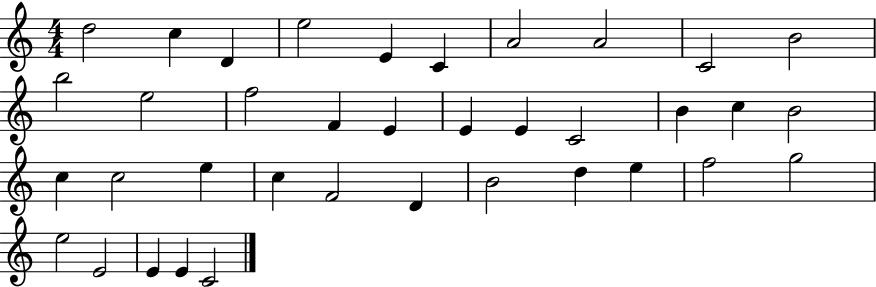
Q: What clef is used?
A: treble